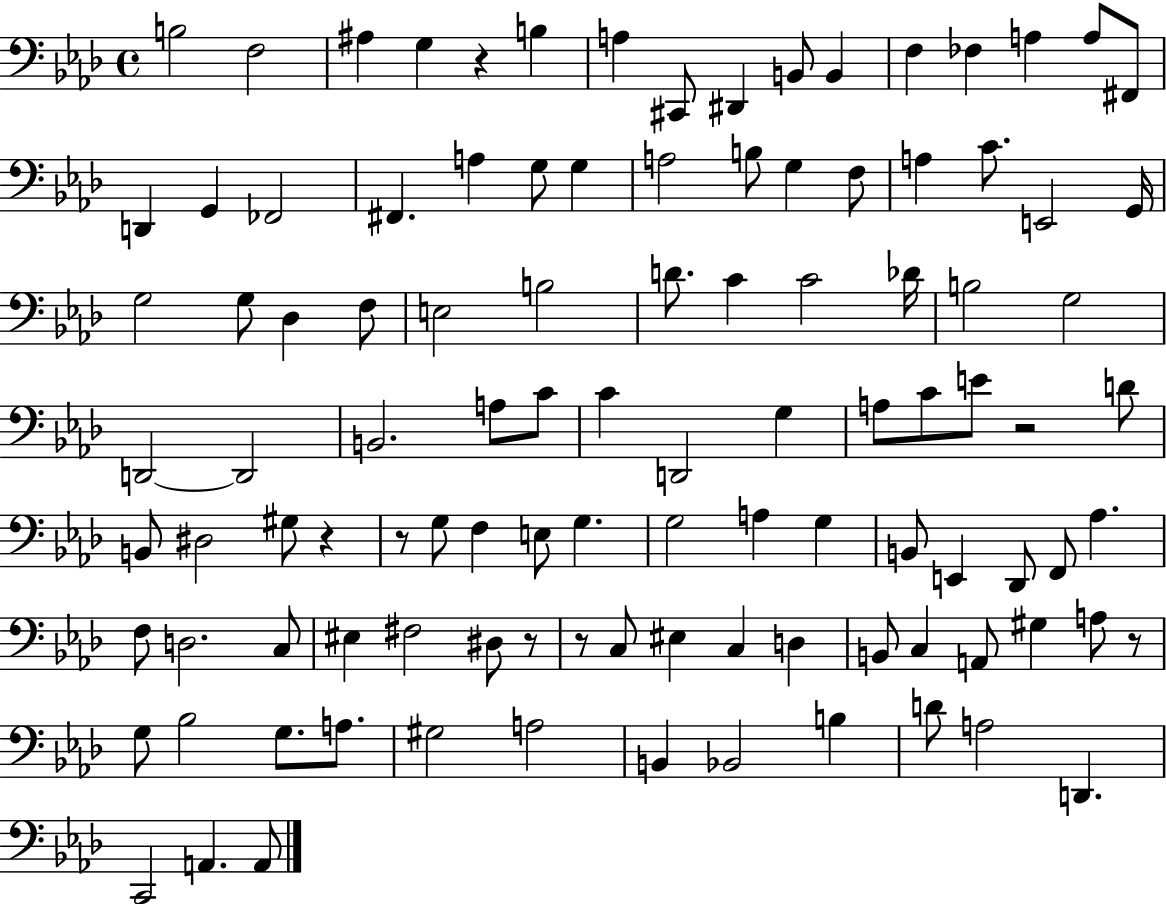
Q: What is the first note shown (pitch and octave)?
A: B3